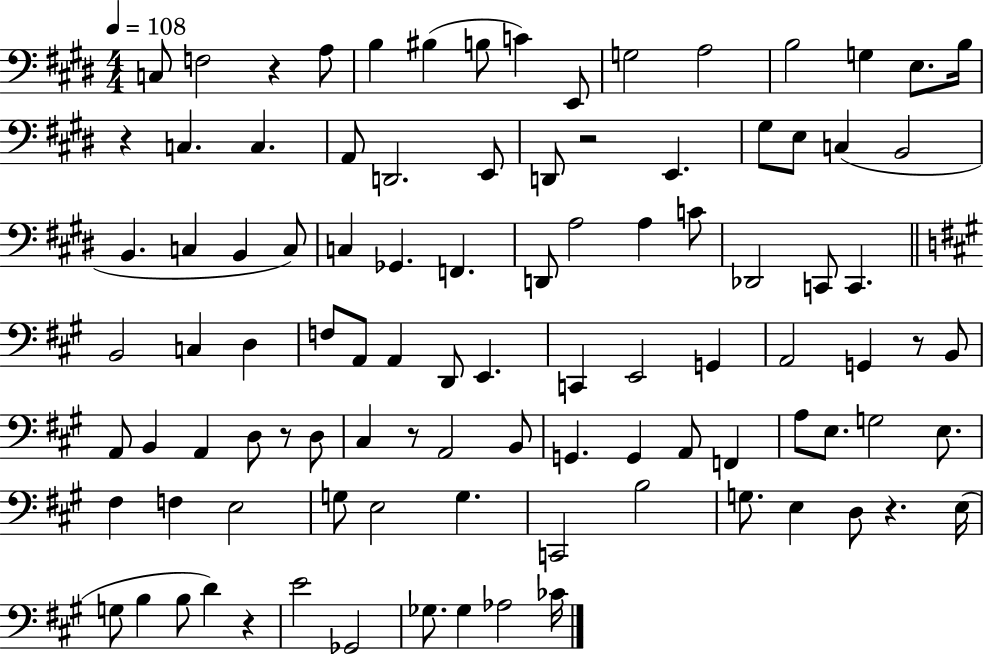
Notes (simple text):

C3/e F3/h R/q A3/e B3/q B#3/q B3/e C4/q E2/e G3/h A3/h B3/h G3/q E3/e. B3/s R/q C3/q. C3/q. A2/e D2/h. E2/e D2/e R/h E2/q. G#3/e E3/e C3/q B2/h B2/q. C3/q B2/q C3/e C3/q Gb2/q. F2/q. D2/e A3/h A3/q C4/e Db2/h C2/e C2/q. B2/h C3/q D3/q F3/e A2/e A2/q D2/e E2/q. C2/q E2/h G2/q A2/h G2/q R/e B2/e A2/e B2/q A2/q D3/e R/e D3/e C#3/q R/e A2/h B2/e G2/q. G2/q A2/e F2/q A3/e E3/e. G3/h E3/e. F#3/q F3/q E3/h G3/e E3/h G3/q. C2/h B3/h G3/e. E3/q D3/e R/q. E3/s G3/e B3/q B3/e D4/q R/q E4/h Gb2/h Gb3/e. Gb3/q Ab3/h Cb4/s